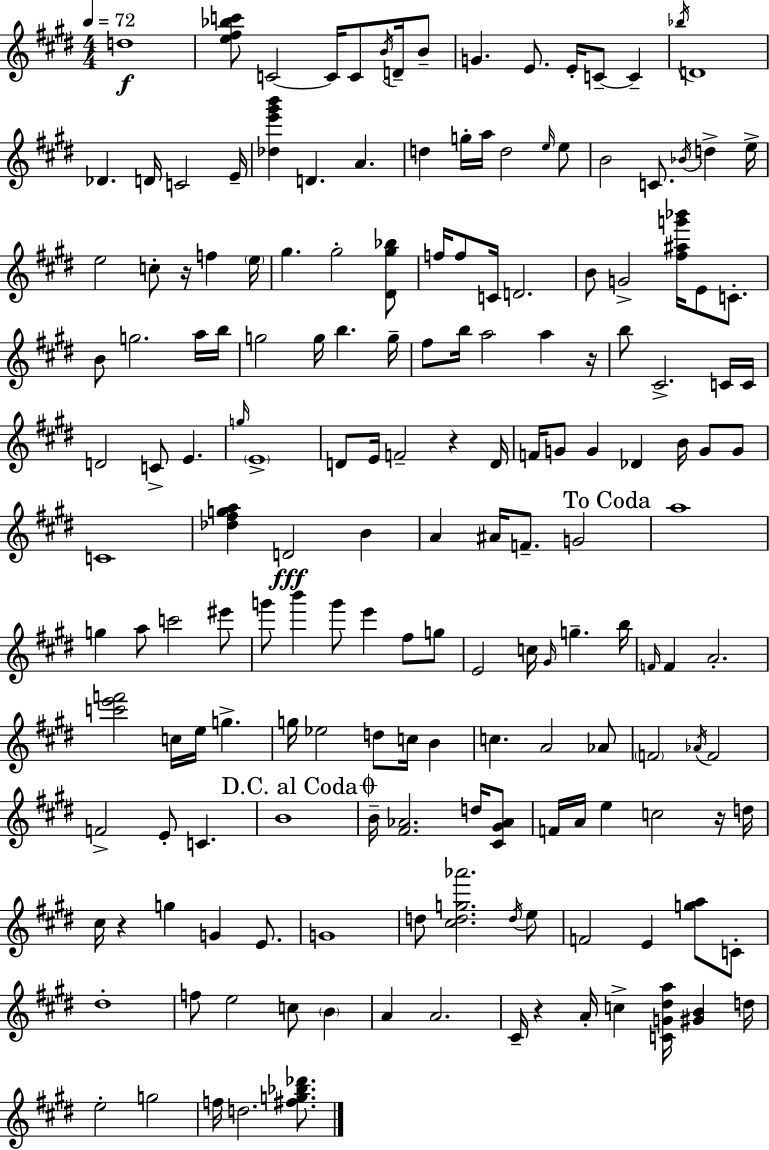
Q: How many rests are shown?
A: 6